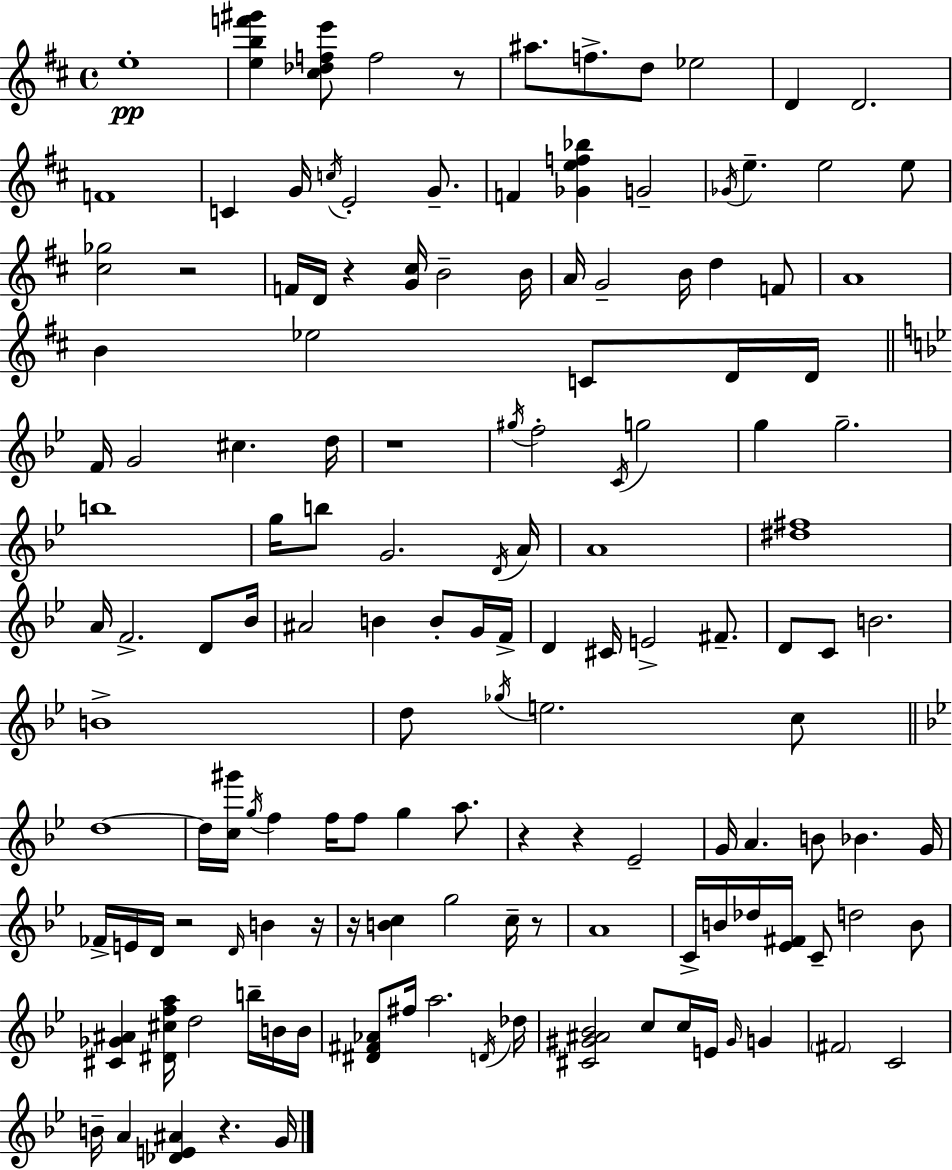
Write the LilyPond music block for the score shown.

{
  \clef treble
  \time 4/4
  \defaultTimeSignature
  \key d \major
  e''1-.\pp | <e'' b'' f''' gis'''>4 <cis'' des'' f'' e'''>8 f''2 r8 | ais''8. f''8.-> d''8 ees''2 | d'4 d'2. | \break f'1 | c'4 g'16 \acciaccatura { c''16 } e'2-. g'8.-- | f'4 <ges' e'' f'' bes''>4 g'2-- | \acciaccatura { ges'16 } e''4.-- e''2 e''8 | \break <cis'' ges''>2 r2 | f'16 d'16 r4 <g' cis''>16 b'2-- b'16 | a'16 g'2-- b'16 d''4 f'8 | a'1 | \break b'4 ees''2 c'8 d'16 d'16 | \bar "||" \break \key g \minor f'16 g'2 cis''4. d''16 | r1 | \acciaccatura { gis''16 } f''2-. \acciaccatura { c'16 } g''2 | g''4 g''2.-- | \break b''1 | g''16 b''8 g'2. \acciaccatura { d'16 } a'16 | a'1 | <dis'' fis''>1 | \break a'16 f'2.-> d'8 bes'16 | ais'2 b'4 b'8-. g'16 f'16-> | d'4 cis'16 e'2-> fis'8.-- | d'8 c'8 b'2. | \break b'1-> | d''8 \acciaccatura { ges''16 } e''2. c''8 | \bar "||" \break \key bes \major d''1~ | d''16 <c'' gis'''>16 \acciaccatura { g''16 } f''4 f''16 f''8 g''4 a''8. | r4 r4 ees'2-- | g'16 a'4. b'8 bes'4. g'16 | \break fes'16-> e'16 d'16 r2 \grace { d'16 } b'4 r16 | r16 <b' c''>4 g''2 c''16-- r8 | a'1 | c'16-> b'16 des''16 <ees' fis'>16 c'8-- d''2 b'8 | \break <cis' ges' ais'>4 <dis' cis'' f'' a''>16 d''2 b''16-- b'16 b'16 | <dis' fis' aes'>8 fis''16 a''2. \acciaccatura { d'16 } des''16 | <cis' gis' ais' bes'>2 c''8 c''16 e'16 \grace { gis'16 } g'4 | \parenthesize fis'2 c'2 | \break b'16-- a'4 <des' e' ais'>4 r4. g'16 | \bar "|."
}